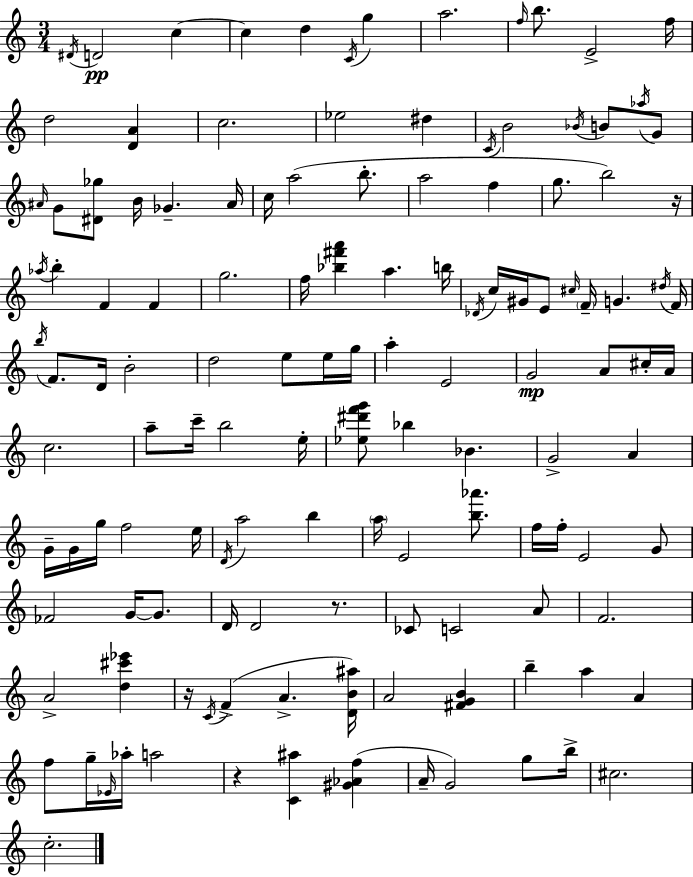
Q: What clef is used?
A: treble